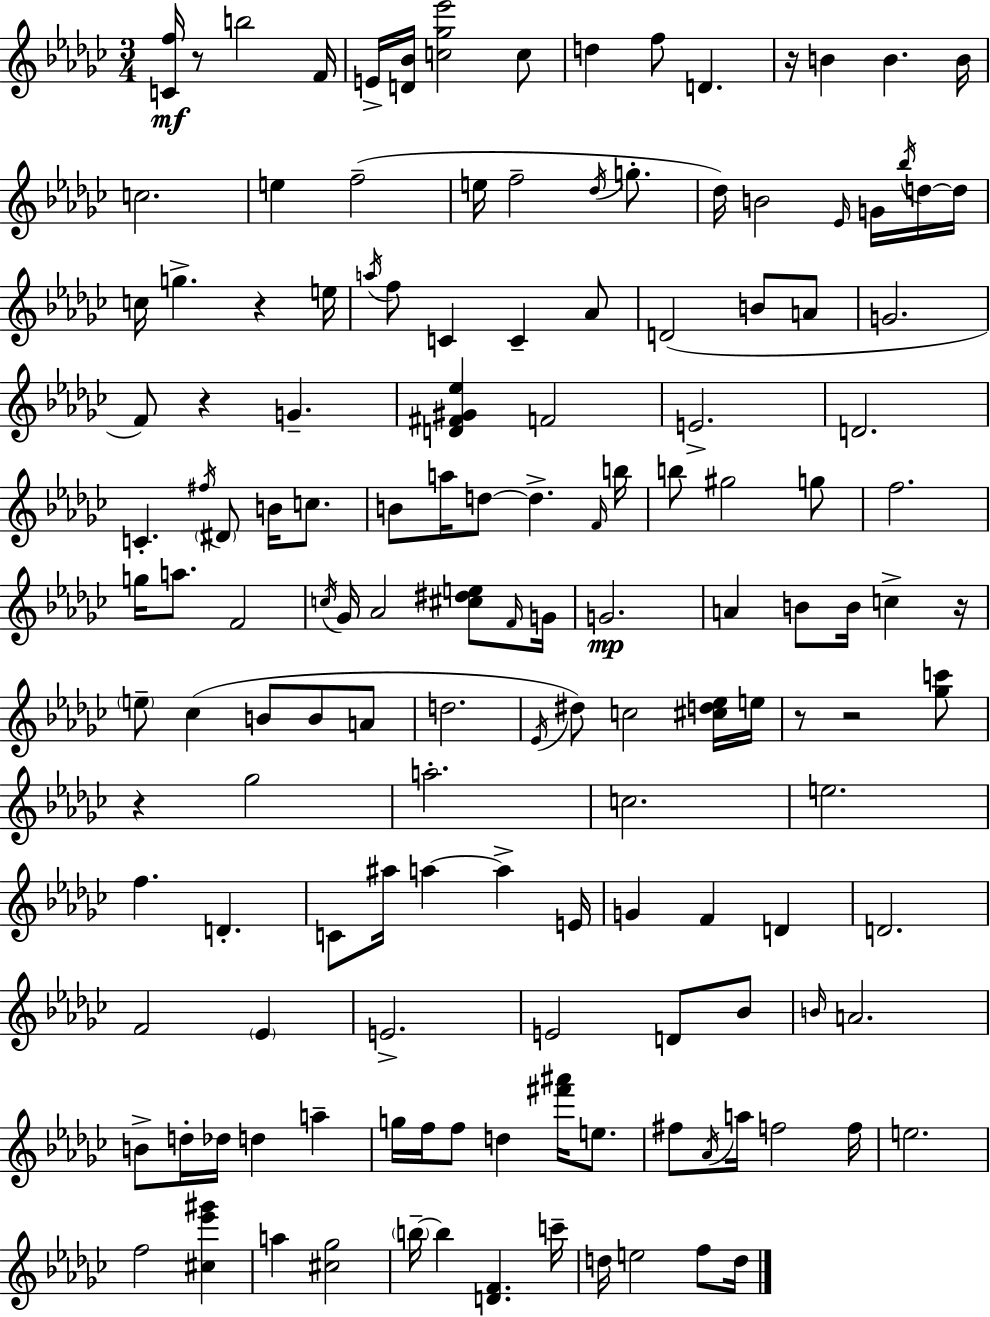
{
  \clef treble
  \numericTimeSignature
  \time 3/4
  \key ees \minor
  <c' f''>16\mf r8 b''2 f'16 | e'16-> <d' bes'>16 <c'' ges'' ees'''>2 c''8 | d''4 f''8 d'4. | r16 b'4 b'4. b'16 | \break c''2. | e''4 f''2--( | e''16 f''2-- \acciaccatura { des''16 } g''8.-. | des''16) b'2 \grace { ees'16 } g'16 \acciaccatura { bes''16 } d''16~ d''16 | \break c''16 g''4.-> r4 e''16 | \acciaccatura { a''16 } f''8 c'4 c'4-- aes'8 | d'2( b'8 a'8 | g'2. | \break f'8) r4 g'4.-- | <d' fis' gis' ees''>4 f'2 | e'2.-> | d'2. | \break c'4.-. \acciaccatura { fis''16 } \parenthesize dis'8 b'16 c''8. | b'8 a''16 d''8~ d''4.-> \grace { f'16 } b''16 | b''8 gis''2 g''8 | f''2. | \break g''16 a''8. f'2 | \acciaccatura { c''16 } ges'16 aes'2 <cis'' dis'' e''>8 \grace { f'16 } g'16 | g'2.\mp | a'4 b'8 b'16 c''4-> r16 | \break \parenthesize e''8-- ces''4( b'8 b'8 a'8 | d''2. | \acciaccatura { ees'16 }) dis''8 c''2 <cis'' d'' ees''>16 e''16 | r8 r2 <ges'' c'''>8 | \break r4 ges''2 | a''2.-. | c''2. | e''2. | \break f''4. d'4.-. | c'8 ais''16 a''4~ a''4-> e'16 | g'4 f'4 d'4 | d'2. | \break f'2 \parenthesize ees'4 | e'2.-> | e'2 d'8 bes'8 | \grace { b'16 } a'2. | \break b'8-> d''16-. des''16 d''4 a''4-- | g''16 f''16 f''8 d''4 <fis''' ais'''>16 e''8. | fis''8 \acciaccatura { aes'16 } a''16 f''2 f''16 | e''2. | \break f''2 <cis'' ees''' gis'''>4 | a''4 <cis'' ges''>2 | \parenthesize b''16--~ b''4 <d' f'>4. c'''16-- | d''16 e''2 f''8 d''16 | \break \bar "|."
}